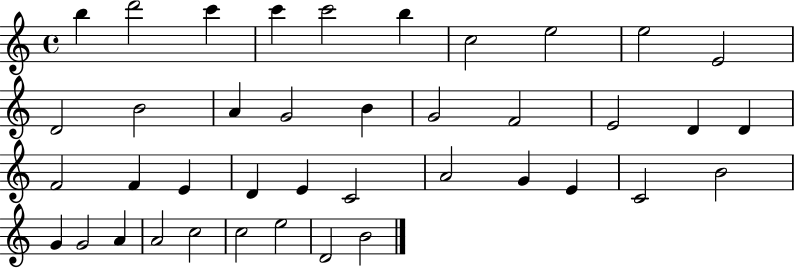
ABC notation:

X:1
T:
M:C
L:1/8
K:C
b2 d'4 c'2 | c'2 c'4 b2 | c4 e4 | e4 E4 |
D4 B4 | A2 G4 B2 | G4 F4 | E4 D2 D2 |
F4 F2 E2 | D2 E2 C4 | A4 G2 E2 | C4 B4 |
G2 G4 A2 | A4 c4 | c4 e4 | D4 B4 |]